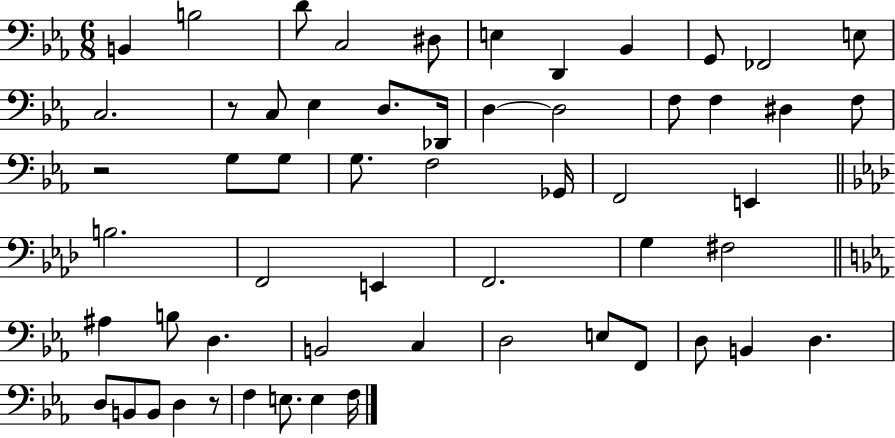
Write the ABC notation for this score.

X:1
T:
M:6/8
L:1/8
K:Eb clef=bass
=B,,2 =B,4 | D C,4 ^D, | =E,2 D,,2 B,,2 | G,, _F,,4 =E, |
C,6 | z C, E,2 D,3/2 _D,,/2 | D,2- D,4 | F, F,2 ^D,2 F, |
z4 G, G, | G,3/2 F,4 _G,,/2 | F,,4 =E,,2 ||
K:Ab clef=bass
=B,6 | F,,4 =E,,2 | F,,6 | G,2 ^F,4 ||
K:Eb clef=bass
^A,2 =B, D,3 | =B,,4 C,2 | D,4 =E, F,, | D, =B,,2 D,3 |
D, =B,, =B,, D,2 z | F,2 =E,3/2 =E,2 F,/2 |]